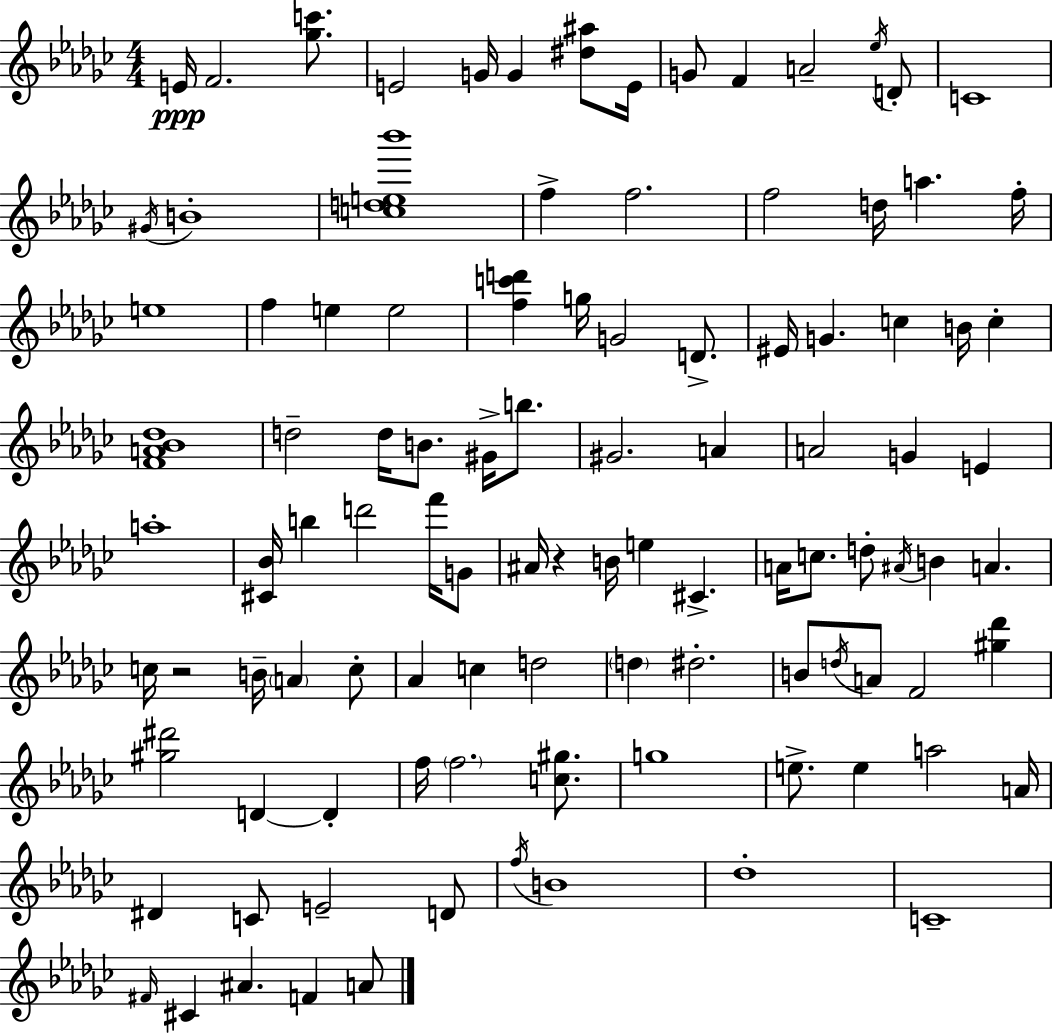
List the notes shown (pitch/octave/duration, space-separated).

E4/s F4/h. [Gb5,C6]/e. E4/h G4/s G4/q [D#5,A#5]/e E4/s G4/e F4/q A4/h {Eb5/s} D4/e C4/w {G#4/s} B4/w [C5,D5,E5,Bb6]/w F5/q F5/h. F5/h D5/s A5/q. F5/s E5/w F5/q E5/q E5/h [F5,C6,D6]/q G5/s G4/h D4/e. E#4/s G4/q. C5/q B4/s C5/q [F4,A4,Bb4,Db5]/w D5/h D5/s B4/e. G#4/s B5/e. G#4/h. A4/q A4/h G4/q E4/q A5/w [C#4,Bb4]/s B5/q D6/h F6/s G4/e A#4/s R/q B4/s E5/q C#4/q. A4/s C5/e. D5/e {A#4/s} B4/q A4/q. C5/s R/h B4/s A4/q C5/e Ab4/q C5/q D5/h D5/q D#5/h. B4/e {D5/s} A4/e F4/h [G#5,Db6]/q [G#5,D#6]/h D4/q D4/q F5/s F5/h. [C5,G#5]/e. G5/w E5/e. E5/q A5/h A4/s D#4/q C4/e E4/h D4/e {F5/s} B4/w Db5/w C4/w {F#4/s} C#4/q A#4/q. F4/q A4/e